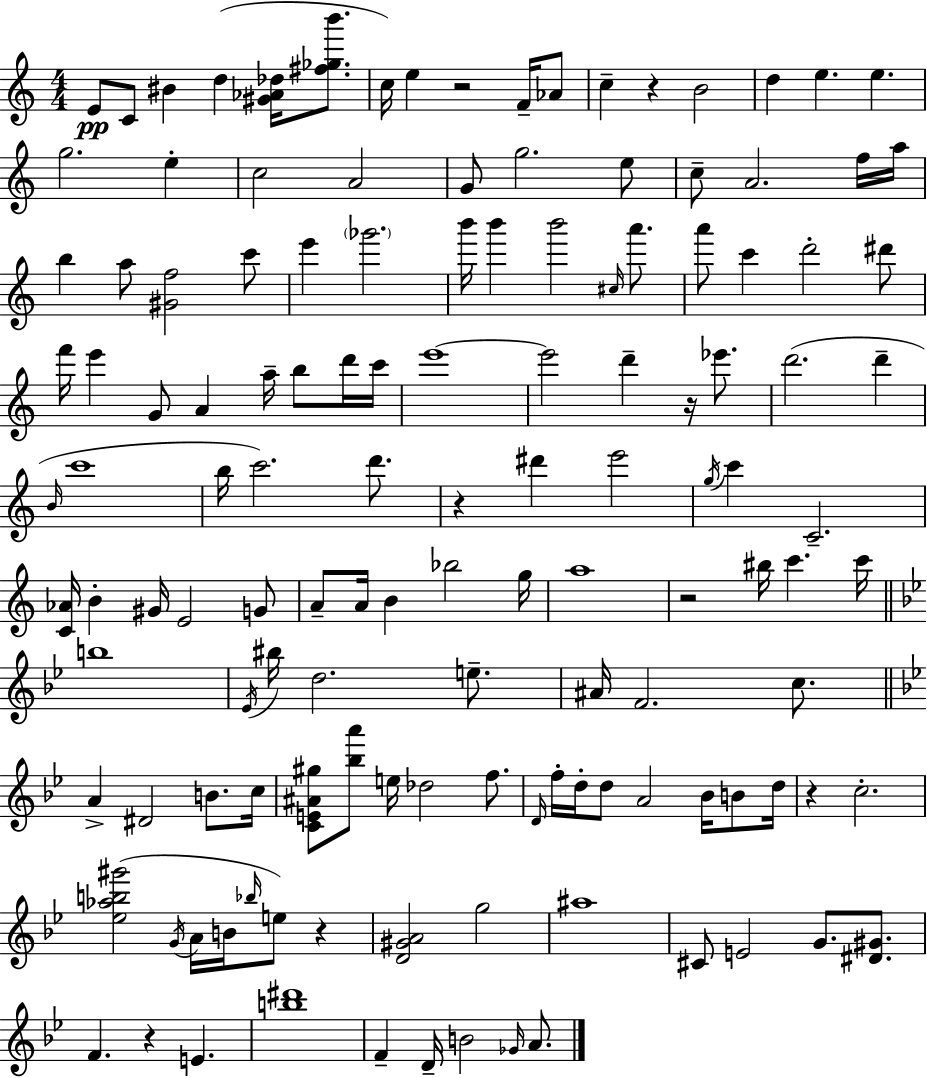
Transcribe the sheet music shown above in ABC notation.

X:1
T:
M:4/4
L:1/8
K:Am
!pp!E C ^B2 (d2 [^G_A_d]/2 [^f_g=b']3/2 | c/2) e2 z4 !tenuto!F/2 _A | !tenuto!c2 z2 B4 | d2 e3 e3 |
g6 .e2 | c4 A4 | G g6 e | !tenuto!c A6 f/2 a/2 |
b2 a [^Gf]4 c' | e'2 _g'6 | b'/2 b'2 b'4 {^c/2} a'3/2 | a' c'2 .d'4 ^d' |
f'/2 e'2 G A2 !tenuto!a/2 b d'/2 c'/2 | e'8- | e'4 !tenuto!d'2 z/2 _e'3/2 | (d'6 !tenuto!d'2 |
{B/2} c'8 | b/2 c'6) d'3/2 | z2 ^d'2 e'4 | {/g/2} c'2 !tenuto!C6 |
[C_A]/2 .B2 ^G/2 E4 =G | !tenuto!A A/2 B2 _b4 g/2 | a8 | z4 ^b/2 c'3 c'/2 ||
K:Bb
=b8 | {/E/2} ^b/2 d6 !tenuto!=e3/2 | ^A/2 F6 c3/2 ||
K:Gm
!accent!A2 ^D4 =B3/2 c/2 | [C=E^A^g] [b=a'] =e/2 _d4 f3/2 | {D/2} .f/2 .d/2 d A4 B/2 =B d/2 | z2 .c6 |
([e_a=b^g']4 {/=G/2} =A/2 =B/2 {_b/2} =e) z2 | [D^GA]4 =g4 | ^a8 | ^C =E4 G3/2 [^D^G]3/2 |
F3 z2 =E3 | [=b^d']8 | !tenuto!F2 !tenuto!D/2 =B4 {_G/2} A3/2 |]